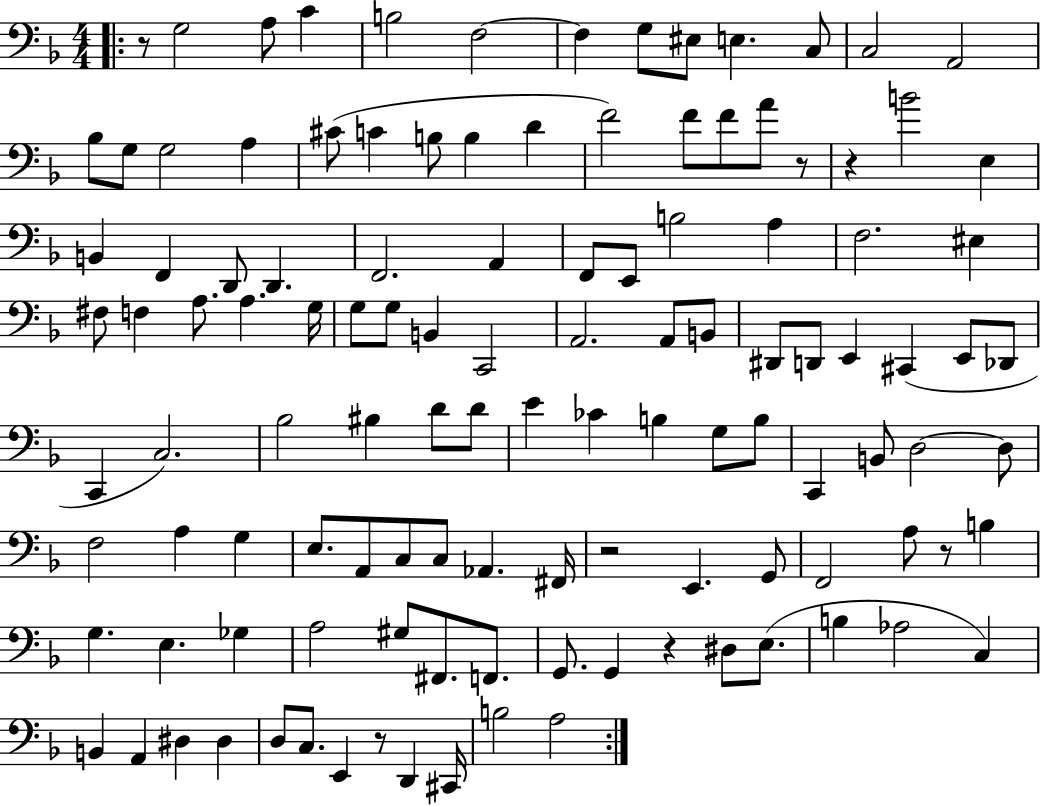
X:1
T:
M:4/4
L:1/8
K:F clef=bass
|: z G,4 A, C2 | =B,4 F,4- | F,2 G, ^E, =E,3 C, | C,4 A,,4 |
B, G, G,4 A,2 | (^C =C2 =B, =B,2 D2 | F4) F F A z | z2 =B4 E,2 |
=B,,2 F,,2 D,, D,,3 | F,,6 A,,2 | F,, E,, =B,4 A,2 | F,6 ^E,2 |
^F, =F,2 A,3/2 A,3 G,/2 | G, G, =B,,2 C,,4 | A,,6 A,, =B,, | ^D,, =D,, E,,2 (^C,,2 E,, _D,, |
C,,2 C,6) | B,4 ^B,2 D D | E2 _C2 =B,2 G, =B, | C,,2 =B,, D,4- D, |
F,4 A,2 G,2 | E,3/2 A,, C, C, _A,,3 ^F,,/2 | z4 E,,3 G,, | F,,4 A, z =B,2 |
G,3 E,3 _G,2 | A,4 ^G, ^F,,3/2 =F,,3/2 | G,,3/2 G,,2 z2 ^D, (E,3/2 | =B,2 _A,4 C,2) |
=B,,2 A,,2 ^D,2 ^D,2 | D, C,3/2 E,,2 z D,,2 ^C,,/2 | =B,4 A,4 :|